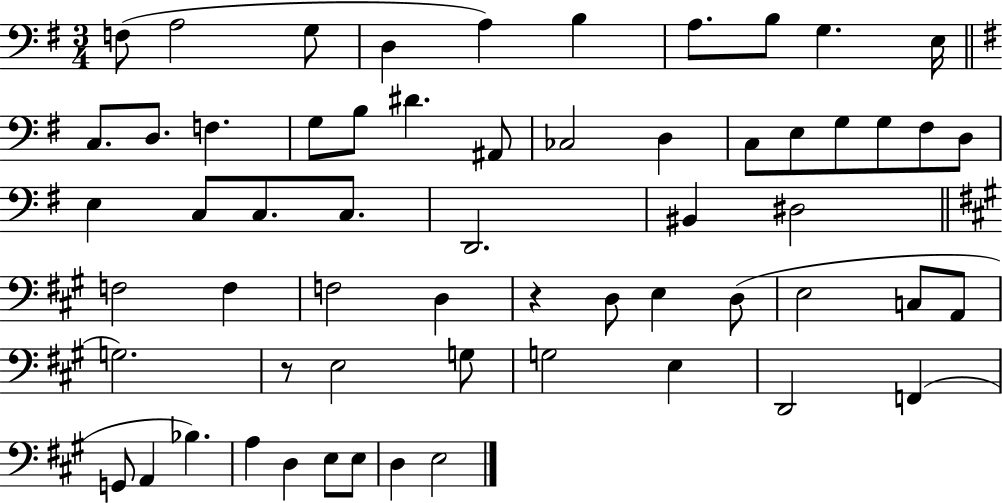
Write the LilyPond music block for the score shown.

{
  \clef bass
  \numericTimeSignature
  \time 3/4
  \key g \major
  f8( a2 g8 | d4 a4) b4 | a8. b8 g4. e16 | \bar "||" \break \key g \major c8. d8. f4. | g8 b8 dis'4. ais,8 | ces2 d4 | c8 e8 g8 g8 fis8 d8 | \break e4 c8 c8. c8. | d,2. | bis,4 dis2 | \bar "||" \break \key a \major f2 f4 | f2 d4 | r4 d8 e4 d8( | e2 c8 a,8 | \break g2.) | r8 e2 g8 | g2 e4 | d,2 f,4( | \break g,8 a,4 bes4.) | a4 d4 e8 e8 | d4 e2 | \bar "|."
}